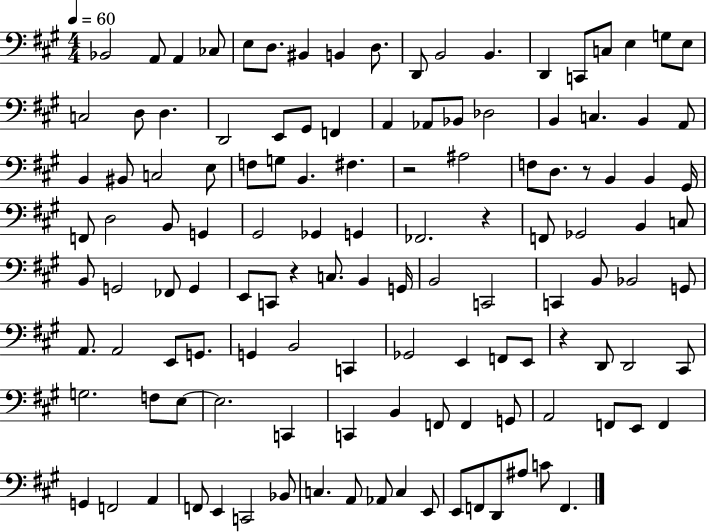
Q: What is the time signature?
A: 4/4